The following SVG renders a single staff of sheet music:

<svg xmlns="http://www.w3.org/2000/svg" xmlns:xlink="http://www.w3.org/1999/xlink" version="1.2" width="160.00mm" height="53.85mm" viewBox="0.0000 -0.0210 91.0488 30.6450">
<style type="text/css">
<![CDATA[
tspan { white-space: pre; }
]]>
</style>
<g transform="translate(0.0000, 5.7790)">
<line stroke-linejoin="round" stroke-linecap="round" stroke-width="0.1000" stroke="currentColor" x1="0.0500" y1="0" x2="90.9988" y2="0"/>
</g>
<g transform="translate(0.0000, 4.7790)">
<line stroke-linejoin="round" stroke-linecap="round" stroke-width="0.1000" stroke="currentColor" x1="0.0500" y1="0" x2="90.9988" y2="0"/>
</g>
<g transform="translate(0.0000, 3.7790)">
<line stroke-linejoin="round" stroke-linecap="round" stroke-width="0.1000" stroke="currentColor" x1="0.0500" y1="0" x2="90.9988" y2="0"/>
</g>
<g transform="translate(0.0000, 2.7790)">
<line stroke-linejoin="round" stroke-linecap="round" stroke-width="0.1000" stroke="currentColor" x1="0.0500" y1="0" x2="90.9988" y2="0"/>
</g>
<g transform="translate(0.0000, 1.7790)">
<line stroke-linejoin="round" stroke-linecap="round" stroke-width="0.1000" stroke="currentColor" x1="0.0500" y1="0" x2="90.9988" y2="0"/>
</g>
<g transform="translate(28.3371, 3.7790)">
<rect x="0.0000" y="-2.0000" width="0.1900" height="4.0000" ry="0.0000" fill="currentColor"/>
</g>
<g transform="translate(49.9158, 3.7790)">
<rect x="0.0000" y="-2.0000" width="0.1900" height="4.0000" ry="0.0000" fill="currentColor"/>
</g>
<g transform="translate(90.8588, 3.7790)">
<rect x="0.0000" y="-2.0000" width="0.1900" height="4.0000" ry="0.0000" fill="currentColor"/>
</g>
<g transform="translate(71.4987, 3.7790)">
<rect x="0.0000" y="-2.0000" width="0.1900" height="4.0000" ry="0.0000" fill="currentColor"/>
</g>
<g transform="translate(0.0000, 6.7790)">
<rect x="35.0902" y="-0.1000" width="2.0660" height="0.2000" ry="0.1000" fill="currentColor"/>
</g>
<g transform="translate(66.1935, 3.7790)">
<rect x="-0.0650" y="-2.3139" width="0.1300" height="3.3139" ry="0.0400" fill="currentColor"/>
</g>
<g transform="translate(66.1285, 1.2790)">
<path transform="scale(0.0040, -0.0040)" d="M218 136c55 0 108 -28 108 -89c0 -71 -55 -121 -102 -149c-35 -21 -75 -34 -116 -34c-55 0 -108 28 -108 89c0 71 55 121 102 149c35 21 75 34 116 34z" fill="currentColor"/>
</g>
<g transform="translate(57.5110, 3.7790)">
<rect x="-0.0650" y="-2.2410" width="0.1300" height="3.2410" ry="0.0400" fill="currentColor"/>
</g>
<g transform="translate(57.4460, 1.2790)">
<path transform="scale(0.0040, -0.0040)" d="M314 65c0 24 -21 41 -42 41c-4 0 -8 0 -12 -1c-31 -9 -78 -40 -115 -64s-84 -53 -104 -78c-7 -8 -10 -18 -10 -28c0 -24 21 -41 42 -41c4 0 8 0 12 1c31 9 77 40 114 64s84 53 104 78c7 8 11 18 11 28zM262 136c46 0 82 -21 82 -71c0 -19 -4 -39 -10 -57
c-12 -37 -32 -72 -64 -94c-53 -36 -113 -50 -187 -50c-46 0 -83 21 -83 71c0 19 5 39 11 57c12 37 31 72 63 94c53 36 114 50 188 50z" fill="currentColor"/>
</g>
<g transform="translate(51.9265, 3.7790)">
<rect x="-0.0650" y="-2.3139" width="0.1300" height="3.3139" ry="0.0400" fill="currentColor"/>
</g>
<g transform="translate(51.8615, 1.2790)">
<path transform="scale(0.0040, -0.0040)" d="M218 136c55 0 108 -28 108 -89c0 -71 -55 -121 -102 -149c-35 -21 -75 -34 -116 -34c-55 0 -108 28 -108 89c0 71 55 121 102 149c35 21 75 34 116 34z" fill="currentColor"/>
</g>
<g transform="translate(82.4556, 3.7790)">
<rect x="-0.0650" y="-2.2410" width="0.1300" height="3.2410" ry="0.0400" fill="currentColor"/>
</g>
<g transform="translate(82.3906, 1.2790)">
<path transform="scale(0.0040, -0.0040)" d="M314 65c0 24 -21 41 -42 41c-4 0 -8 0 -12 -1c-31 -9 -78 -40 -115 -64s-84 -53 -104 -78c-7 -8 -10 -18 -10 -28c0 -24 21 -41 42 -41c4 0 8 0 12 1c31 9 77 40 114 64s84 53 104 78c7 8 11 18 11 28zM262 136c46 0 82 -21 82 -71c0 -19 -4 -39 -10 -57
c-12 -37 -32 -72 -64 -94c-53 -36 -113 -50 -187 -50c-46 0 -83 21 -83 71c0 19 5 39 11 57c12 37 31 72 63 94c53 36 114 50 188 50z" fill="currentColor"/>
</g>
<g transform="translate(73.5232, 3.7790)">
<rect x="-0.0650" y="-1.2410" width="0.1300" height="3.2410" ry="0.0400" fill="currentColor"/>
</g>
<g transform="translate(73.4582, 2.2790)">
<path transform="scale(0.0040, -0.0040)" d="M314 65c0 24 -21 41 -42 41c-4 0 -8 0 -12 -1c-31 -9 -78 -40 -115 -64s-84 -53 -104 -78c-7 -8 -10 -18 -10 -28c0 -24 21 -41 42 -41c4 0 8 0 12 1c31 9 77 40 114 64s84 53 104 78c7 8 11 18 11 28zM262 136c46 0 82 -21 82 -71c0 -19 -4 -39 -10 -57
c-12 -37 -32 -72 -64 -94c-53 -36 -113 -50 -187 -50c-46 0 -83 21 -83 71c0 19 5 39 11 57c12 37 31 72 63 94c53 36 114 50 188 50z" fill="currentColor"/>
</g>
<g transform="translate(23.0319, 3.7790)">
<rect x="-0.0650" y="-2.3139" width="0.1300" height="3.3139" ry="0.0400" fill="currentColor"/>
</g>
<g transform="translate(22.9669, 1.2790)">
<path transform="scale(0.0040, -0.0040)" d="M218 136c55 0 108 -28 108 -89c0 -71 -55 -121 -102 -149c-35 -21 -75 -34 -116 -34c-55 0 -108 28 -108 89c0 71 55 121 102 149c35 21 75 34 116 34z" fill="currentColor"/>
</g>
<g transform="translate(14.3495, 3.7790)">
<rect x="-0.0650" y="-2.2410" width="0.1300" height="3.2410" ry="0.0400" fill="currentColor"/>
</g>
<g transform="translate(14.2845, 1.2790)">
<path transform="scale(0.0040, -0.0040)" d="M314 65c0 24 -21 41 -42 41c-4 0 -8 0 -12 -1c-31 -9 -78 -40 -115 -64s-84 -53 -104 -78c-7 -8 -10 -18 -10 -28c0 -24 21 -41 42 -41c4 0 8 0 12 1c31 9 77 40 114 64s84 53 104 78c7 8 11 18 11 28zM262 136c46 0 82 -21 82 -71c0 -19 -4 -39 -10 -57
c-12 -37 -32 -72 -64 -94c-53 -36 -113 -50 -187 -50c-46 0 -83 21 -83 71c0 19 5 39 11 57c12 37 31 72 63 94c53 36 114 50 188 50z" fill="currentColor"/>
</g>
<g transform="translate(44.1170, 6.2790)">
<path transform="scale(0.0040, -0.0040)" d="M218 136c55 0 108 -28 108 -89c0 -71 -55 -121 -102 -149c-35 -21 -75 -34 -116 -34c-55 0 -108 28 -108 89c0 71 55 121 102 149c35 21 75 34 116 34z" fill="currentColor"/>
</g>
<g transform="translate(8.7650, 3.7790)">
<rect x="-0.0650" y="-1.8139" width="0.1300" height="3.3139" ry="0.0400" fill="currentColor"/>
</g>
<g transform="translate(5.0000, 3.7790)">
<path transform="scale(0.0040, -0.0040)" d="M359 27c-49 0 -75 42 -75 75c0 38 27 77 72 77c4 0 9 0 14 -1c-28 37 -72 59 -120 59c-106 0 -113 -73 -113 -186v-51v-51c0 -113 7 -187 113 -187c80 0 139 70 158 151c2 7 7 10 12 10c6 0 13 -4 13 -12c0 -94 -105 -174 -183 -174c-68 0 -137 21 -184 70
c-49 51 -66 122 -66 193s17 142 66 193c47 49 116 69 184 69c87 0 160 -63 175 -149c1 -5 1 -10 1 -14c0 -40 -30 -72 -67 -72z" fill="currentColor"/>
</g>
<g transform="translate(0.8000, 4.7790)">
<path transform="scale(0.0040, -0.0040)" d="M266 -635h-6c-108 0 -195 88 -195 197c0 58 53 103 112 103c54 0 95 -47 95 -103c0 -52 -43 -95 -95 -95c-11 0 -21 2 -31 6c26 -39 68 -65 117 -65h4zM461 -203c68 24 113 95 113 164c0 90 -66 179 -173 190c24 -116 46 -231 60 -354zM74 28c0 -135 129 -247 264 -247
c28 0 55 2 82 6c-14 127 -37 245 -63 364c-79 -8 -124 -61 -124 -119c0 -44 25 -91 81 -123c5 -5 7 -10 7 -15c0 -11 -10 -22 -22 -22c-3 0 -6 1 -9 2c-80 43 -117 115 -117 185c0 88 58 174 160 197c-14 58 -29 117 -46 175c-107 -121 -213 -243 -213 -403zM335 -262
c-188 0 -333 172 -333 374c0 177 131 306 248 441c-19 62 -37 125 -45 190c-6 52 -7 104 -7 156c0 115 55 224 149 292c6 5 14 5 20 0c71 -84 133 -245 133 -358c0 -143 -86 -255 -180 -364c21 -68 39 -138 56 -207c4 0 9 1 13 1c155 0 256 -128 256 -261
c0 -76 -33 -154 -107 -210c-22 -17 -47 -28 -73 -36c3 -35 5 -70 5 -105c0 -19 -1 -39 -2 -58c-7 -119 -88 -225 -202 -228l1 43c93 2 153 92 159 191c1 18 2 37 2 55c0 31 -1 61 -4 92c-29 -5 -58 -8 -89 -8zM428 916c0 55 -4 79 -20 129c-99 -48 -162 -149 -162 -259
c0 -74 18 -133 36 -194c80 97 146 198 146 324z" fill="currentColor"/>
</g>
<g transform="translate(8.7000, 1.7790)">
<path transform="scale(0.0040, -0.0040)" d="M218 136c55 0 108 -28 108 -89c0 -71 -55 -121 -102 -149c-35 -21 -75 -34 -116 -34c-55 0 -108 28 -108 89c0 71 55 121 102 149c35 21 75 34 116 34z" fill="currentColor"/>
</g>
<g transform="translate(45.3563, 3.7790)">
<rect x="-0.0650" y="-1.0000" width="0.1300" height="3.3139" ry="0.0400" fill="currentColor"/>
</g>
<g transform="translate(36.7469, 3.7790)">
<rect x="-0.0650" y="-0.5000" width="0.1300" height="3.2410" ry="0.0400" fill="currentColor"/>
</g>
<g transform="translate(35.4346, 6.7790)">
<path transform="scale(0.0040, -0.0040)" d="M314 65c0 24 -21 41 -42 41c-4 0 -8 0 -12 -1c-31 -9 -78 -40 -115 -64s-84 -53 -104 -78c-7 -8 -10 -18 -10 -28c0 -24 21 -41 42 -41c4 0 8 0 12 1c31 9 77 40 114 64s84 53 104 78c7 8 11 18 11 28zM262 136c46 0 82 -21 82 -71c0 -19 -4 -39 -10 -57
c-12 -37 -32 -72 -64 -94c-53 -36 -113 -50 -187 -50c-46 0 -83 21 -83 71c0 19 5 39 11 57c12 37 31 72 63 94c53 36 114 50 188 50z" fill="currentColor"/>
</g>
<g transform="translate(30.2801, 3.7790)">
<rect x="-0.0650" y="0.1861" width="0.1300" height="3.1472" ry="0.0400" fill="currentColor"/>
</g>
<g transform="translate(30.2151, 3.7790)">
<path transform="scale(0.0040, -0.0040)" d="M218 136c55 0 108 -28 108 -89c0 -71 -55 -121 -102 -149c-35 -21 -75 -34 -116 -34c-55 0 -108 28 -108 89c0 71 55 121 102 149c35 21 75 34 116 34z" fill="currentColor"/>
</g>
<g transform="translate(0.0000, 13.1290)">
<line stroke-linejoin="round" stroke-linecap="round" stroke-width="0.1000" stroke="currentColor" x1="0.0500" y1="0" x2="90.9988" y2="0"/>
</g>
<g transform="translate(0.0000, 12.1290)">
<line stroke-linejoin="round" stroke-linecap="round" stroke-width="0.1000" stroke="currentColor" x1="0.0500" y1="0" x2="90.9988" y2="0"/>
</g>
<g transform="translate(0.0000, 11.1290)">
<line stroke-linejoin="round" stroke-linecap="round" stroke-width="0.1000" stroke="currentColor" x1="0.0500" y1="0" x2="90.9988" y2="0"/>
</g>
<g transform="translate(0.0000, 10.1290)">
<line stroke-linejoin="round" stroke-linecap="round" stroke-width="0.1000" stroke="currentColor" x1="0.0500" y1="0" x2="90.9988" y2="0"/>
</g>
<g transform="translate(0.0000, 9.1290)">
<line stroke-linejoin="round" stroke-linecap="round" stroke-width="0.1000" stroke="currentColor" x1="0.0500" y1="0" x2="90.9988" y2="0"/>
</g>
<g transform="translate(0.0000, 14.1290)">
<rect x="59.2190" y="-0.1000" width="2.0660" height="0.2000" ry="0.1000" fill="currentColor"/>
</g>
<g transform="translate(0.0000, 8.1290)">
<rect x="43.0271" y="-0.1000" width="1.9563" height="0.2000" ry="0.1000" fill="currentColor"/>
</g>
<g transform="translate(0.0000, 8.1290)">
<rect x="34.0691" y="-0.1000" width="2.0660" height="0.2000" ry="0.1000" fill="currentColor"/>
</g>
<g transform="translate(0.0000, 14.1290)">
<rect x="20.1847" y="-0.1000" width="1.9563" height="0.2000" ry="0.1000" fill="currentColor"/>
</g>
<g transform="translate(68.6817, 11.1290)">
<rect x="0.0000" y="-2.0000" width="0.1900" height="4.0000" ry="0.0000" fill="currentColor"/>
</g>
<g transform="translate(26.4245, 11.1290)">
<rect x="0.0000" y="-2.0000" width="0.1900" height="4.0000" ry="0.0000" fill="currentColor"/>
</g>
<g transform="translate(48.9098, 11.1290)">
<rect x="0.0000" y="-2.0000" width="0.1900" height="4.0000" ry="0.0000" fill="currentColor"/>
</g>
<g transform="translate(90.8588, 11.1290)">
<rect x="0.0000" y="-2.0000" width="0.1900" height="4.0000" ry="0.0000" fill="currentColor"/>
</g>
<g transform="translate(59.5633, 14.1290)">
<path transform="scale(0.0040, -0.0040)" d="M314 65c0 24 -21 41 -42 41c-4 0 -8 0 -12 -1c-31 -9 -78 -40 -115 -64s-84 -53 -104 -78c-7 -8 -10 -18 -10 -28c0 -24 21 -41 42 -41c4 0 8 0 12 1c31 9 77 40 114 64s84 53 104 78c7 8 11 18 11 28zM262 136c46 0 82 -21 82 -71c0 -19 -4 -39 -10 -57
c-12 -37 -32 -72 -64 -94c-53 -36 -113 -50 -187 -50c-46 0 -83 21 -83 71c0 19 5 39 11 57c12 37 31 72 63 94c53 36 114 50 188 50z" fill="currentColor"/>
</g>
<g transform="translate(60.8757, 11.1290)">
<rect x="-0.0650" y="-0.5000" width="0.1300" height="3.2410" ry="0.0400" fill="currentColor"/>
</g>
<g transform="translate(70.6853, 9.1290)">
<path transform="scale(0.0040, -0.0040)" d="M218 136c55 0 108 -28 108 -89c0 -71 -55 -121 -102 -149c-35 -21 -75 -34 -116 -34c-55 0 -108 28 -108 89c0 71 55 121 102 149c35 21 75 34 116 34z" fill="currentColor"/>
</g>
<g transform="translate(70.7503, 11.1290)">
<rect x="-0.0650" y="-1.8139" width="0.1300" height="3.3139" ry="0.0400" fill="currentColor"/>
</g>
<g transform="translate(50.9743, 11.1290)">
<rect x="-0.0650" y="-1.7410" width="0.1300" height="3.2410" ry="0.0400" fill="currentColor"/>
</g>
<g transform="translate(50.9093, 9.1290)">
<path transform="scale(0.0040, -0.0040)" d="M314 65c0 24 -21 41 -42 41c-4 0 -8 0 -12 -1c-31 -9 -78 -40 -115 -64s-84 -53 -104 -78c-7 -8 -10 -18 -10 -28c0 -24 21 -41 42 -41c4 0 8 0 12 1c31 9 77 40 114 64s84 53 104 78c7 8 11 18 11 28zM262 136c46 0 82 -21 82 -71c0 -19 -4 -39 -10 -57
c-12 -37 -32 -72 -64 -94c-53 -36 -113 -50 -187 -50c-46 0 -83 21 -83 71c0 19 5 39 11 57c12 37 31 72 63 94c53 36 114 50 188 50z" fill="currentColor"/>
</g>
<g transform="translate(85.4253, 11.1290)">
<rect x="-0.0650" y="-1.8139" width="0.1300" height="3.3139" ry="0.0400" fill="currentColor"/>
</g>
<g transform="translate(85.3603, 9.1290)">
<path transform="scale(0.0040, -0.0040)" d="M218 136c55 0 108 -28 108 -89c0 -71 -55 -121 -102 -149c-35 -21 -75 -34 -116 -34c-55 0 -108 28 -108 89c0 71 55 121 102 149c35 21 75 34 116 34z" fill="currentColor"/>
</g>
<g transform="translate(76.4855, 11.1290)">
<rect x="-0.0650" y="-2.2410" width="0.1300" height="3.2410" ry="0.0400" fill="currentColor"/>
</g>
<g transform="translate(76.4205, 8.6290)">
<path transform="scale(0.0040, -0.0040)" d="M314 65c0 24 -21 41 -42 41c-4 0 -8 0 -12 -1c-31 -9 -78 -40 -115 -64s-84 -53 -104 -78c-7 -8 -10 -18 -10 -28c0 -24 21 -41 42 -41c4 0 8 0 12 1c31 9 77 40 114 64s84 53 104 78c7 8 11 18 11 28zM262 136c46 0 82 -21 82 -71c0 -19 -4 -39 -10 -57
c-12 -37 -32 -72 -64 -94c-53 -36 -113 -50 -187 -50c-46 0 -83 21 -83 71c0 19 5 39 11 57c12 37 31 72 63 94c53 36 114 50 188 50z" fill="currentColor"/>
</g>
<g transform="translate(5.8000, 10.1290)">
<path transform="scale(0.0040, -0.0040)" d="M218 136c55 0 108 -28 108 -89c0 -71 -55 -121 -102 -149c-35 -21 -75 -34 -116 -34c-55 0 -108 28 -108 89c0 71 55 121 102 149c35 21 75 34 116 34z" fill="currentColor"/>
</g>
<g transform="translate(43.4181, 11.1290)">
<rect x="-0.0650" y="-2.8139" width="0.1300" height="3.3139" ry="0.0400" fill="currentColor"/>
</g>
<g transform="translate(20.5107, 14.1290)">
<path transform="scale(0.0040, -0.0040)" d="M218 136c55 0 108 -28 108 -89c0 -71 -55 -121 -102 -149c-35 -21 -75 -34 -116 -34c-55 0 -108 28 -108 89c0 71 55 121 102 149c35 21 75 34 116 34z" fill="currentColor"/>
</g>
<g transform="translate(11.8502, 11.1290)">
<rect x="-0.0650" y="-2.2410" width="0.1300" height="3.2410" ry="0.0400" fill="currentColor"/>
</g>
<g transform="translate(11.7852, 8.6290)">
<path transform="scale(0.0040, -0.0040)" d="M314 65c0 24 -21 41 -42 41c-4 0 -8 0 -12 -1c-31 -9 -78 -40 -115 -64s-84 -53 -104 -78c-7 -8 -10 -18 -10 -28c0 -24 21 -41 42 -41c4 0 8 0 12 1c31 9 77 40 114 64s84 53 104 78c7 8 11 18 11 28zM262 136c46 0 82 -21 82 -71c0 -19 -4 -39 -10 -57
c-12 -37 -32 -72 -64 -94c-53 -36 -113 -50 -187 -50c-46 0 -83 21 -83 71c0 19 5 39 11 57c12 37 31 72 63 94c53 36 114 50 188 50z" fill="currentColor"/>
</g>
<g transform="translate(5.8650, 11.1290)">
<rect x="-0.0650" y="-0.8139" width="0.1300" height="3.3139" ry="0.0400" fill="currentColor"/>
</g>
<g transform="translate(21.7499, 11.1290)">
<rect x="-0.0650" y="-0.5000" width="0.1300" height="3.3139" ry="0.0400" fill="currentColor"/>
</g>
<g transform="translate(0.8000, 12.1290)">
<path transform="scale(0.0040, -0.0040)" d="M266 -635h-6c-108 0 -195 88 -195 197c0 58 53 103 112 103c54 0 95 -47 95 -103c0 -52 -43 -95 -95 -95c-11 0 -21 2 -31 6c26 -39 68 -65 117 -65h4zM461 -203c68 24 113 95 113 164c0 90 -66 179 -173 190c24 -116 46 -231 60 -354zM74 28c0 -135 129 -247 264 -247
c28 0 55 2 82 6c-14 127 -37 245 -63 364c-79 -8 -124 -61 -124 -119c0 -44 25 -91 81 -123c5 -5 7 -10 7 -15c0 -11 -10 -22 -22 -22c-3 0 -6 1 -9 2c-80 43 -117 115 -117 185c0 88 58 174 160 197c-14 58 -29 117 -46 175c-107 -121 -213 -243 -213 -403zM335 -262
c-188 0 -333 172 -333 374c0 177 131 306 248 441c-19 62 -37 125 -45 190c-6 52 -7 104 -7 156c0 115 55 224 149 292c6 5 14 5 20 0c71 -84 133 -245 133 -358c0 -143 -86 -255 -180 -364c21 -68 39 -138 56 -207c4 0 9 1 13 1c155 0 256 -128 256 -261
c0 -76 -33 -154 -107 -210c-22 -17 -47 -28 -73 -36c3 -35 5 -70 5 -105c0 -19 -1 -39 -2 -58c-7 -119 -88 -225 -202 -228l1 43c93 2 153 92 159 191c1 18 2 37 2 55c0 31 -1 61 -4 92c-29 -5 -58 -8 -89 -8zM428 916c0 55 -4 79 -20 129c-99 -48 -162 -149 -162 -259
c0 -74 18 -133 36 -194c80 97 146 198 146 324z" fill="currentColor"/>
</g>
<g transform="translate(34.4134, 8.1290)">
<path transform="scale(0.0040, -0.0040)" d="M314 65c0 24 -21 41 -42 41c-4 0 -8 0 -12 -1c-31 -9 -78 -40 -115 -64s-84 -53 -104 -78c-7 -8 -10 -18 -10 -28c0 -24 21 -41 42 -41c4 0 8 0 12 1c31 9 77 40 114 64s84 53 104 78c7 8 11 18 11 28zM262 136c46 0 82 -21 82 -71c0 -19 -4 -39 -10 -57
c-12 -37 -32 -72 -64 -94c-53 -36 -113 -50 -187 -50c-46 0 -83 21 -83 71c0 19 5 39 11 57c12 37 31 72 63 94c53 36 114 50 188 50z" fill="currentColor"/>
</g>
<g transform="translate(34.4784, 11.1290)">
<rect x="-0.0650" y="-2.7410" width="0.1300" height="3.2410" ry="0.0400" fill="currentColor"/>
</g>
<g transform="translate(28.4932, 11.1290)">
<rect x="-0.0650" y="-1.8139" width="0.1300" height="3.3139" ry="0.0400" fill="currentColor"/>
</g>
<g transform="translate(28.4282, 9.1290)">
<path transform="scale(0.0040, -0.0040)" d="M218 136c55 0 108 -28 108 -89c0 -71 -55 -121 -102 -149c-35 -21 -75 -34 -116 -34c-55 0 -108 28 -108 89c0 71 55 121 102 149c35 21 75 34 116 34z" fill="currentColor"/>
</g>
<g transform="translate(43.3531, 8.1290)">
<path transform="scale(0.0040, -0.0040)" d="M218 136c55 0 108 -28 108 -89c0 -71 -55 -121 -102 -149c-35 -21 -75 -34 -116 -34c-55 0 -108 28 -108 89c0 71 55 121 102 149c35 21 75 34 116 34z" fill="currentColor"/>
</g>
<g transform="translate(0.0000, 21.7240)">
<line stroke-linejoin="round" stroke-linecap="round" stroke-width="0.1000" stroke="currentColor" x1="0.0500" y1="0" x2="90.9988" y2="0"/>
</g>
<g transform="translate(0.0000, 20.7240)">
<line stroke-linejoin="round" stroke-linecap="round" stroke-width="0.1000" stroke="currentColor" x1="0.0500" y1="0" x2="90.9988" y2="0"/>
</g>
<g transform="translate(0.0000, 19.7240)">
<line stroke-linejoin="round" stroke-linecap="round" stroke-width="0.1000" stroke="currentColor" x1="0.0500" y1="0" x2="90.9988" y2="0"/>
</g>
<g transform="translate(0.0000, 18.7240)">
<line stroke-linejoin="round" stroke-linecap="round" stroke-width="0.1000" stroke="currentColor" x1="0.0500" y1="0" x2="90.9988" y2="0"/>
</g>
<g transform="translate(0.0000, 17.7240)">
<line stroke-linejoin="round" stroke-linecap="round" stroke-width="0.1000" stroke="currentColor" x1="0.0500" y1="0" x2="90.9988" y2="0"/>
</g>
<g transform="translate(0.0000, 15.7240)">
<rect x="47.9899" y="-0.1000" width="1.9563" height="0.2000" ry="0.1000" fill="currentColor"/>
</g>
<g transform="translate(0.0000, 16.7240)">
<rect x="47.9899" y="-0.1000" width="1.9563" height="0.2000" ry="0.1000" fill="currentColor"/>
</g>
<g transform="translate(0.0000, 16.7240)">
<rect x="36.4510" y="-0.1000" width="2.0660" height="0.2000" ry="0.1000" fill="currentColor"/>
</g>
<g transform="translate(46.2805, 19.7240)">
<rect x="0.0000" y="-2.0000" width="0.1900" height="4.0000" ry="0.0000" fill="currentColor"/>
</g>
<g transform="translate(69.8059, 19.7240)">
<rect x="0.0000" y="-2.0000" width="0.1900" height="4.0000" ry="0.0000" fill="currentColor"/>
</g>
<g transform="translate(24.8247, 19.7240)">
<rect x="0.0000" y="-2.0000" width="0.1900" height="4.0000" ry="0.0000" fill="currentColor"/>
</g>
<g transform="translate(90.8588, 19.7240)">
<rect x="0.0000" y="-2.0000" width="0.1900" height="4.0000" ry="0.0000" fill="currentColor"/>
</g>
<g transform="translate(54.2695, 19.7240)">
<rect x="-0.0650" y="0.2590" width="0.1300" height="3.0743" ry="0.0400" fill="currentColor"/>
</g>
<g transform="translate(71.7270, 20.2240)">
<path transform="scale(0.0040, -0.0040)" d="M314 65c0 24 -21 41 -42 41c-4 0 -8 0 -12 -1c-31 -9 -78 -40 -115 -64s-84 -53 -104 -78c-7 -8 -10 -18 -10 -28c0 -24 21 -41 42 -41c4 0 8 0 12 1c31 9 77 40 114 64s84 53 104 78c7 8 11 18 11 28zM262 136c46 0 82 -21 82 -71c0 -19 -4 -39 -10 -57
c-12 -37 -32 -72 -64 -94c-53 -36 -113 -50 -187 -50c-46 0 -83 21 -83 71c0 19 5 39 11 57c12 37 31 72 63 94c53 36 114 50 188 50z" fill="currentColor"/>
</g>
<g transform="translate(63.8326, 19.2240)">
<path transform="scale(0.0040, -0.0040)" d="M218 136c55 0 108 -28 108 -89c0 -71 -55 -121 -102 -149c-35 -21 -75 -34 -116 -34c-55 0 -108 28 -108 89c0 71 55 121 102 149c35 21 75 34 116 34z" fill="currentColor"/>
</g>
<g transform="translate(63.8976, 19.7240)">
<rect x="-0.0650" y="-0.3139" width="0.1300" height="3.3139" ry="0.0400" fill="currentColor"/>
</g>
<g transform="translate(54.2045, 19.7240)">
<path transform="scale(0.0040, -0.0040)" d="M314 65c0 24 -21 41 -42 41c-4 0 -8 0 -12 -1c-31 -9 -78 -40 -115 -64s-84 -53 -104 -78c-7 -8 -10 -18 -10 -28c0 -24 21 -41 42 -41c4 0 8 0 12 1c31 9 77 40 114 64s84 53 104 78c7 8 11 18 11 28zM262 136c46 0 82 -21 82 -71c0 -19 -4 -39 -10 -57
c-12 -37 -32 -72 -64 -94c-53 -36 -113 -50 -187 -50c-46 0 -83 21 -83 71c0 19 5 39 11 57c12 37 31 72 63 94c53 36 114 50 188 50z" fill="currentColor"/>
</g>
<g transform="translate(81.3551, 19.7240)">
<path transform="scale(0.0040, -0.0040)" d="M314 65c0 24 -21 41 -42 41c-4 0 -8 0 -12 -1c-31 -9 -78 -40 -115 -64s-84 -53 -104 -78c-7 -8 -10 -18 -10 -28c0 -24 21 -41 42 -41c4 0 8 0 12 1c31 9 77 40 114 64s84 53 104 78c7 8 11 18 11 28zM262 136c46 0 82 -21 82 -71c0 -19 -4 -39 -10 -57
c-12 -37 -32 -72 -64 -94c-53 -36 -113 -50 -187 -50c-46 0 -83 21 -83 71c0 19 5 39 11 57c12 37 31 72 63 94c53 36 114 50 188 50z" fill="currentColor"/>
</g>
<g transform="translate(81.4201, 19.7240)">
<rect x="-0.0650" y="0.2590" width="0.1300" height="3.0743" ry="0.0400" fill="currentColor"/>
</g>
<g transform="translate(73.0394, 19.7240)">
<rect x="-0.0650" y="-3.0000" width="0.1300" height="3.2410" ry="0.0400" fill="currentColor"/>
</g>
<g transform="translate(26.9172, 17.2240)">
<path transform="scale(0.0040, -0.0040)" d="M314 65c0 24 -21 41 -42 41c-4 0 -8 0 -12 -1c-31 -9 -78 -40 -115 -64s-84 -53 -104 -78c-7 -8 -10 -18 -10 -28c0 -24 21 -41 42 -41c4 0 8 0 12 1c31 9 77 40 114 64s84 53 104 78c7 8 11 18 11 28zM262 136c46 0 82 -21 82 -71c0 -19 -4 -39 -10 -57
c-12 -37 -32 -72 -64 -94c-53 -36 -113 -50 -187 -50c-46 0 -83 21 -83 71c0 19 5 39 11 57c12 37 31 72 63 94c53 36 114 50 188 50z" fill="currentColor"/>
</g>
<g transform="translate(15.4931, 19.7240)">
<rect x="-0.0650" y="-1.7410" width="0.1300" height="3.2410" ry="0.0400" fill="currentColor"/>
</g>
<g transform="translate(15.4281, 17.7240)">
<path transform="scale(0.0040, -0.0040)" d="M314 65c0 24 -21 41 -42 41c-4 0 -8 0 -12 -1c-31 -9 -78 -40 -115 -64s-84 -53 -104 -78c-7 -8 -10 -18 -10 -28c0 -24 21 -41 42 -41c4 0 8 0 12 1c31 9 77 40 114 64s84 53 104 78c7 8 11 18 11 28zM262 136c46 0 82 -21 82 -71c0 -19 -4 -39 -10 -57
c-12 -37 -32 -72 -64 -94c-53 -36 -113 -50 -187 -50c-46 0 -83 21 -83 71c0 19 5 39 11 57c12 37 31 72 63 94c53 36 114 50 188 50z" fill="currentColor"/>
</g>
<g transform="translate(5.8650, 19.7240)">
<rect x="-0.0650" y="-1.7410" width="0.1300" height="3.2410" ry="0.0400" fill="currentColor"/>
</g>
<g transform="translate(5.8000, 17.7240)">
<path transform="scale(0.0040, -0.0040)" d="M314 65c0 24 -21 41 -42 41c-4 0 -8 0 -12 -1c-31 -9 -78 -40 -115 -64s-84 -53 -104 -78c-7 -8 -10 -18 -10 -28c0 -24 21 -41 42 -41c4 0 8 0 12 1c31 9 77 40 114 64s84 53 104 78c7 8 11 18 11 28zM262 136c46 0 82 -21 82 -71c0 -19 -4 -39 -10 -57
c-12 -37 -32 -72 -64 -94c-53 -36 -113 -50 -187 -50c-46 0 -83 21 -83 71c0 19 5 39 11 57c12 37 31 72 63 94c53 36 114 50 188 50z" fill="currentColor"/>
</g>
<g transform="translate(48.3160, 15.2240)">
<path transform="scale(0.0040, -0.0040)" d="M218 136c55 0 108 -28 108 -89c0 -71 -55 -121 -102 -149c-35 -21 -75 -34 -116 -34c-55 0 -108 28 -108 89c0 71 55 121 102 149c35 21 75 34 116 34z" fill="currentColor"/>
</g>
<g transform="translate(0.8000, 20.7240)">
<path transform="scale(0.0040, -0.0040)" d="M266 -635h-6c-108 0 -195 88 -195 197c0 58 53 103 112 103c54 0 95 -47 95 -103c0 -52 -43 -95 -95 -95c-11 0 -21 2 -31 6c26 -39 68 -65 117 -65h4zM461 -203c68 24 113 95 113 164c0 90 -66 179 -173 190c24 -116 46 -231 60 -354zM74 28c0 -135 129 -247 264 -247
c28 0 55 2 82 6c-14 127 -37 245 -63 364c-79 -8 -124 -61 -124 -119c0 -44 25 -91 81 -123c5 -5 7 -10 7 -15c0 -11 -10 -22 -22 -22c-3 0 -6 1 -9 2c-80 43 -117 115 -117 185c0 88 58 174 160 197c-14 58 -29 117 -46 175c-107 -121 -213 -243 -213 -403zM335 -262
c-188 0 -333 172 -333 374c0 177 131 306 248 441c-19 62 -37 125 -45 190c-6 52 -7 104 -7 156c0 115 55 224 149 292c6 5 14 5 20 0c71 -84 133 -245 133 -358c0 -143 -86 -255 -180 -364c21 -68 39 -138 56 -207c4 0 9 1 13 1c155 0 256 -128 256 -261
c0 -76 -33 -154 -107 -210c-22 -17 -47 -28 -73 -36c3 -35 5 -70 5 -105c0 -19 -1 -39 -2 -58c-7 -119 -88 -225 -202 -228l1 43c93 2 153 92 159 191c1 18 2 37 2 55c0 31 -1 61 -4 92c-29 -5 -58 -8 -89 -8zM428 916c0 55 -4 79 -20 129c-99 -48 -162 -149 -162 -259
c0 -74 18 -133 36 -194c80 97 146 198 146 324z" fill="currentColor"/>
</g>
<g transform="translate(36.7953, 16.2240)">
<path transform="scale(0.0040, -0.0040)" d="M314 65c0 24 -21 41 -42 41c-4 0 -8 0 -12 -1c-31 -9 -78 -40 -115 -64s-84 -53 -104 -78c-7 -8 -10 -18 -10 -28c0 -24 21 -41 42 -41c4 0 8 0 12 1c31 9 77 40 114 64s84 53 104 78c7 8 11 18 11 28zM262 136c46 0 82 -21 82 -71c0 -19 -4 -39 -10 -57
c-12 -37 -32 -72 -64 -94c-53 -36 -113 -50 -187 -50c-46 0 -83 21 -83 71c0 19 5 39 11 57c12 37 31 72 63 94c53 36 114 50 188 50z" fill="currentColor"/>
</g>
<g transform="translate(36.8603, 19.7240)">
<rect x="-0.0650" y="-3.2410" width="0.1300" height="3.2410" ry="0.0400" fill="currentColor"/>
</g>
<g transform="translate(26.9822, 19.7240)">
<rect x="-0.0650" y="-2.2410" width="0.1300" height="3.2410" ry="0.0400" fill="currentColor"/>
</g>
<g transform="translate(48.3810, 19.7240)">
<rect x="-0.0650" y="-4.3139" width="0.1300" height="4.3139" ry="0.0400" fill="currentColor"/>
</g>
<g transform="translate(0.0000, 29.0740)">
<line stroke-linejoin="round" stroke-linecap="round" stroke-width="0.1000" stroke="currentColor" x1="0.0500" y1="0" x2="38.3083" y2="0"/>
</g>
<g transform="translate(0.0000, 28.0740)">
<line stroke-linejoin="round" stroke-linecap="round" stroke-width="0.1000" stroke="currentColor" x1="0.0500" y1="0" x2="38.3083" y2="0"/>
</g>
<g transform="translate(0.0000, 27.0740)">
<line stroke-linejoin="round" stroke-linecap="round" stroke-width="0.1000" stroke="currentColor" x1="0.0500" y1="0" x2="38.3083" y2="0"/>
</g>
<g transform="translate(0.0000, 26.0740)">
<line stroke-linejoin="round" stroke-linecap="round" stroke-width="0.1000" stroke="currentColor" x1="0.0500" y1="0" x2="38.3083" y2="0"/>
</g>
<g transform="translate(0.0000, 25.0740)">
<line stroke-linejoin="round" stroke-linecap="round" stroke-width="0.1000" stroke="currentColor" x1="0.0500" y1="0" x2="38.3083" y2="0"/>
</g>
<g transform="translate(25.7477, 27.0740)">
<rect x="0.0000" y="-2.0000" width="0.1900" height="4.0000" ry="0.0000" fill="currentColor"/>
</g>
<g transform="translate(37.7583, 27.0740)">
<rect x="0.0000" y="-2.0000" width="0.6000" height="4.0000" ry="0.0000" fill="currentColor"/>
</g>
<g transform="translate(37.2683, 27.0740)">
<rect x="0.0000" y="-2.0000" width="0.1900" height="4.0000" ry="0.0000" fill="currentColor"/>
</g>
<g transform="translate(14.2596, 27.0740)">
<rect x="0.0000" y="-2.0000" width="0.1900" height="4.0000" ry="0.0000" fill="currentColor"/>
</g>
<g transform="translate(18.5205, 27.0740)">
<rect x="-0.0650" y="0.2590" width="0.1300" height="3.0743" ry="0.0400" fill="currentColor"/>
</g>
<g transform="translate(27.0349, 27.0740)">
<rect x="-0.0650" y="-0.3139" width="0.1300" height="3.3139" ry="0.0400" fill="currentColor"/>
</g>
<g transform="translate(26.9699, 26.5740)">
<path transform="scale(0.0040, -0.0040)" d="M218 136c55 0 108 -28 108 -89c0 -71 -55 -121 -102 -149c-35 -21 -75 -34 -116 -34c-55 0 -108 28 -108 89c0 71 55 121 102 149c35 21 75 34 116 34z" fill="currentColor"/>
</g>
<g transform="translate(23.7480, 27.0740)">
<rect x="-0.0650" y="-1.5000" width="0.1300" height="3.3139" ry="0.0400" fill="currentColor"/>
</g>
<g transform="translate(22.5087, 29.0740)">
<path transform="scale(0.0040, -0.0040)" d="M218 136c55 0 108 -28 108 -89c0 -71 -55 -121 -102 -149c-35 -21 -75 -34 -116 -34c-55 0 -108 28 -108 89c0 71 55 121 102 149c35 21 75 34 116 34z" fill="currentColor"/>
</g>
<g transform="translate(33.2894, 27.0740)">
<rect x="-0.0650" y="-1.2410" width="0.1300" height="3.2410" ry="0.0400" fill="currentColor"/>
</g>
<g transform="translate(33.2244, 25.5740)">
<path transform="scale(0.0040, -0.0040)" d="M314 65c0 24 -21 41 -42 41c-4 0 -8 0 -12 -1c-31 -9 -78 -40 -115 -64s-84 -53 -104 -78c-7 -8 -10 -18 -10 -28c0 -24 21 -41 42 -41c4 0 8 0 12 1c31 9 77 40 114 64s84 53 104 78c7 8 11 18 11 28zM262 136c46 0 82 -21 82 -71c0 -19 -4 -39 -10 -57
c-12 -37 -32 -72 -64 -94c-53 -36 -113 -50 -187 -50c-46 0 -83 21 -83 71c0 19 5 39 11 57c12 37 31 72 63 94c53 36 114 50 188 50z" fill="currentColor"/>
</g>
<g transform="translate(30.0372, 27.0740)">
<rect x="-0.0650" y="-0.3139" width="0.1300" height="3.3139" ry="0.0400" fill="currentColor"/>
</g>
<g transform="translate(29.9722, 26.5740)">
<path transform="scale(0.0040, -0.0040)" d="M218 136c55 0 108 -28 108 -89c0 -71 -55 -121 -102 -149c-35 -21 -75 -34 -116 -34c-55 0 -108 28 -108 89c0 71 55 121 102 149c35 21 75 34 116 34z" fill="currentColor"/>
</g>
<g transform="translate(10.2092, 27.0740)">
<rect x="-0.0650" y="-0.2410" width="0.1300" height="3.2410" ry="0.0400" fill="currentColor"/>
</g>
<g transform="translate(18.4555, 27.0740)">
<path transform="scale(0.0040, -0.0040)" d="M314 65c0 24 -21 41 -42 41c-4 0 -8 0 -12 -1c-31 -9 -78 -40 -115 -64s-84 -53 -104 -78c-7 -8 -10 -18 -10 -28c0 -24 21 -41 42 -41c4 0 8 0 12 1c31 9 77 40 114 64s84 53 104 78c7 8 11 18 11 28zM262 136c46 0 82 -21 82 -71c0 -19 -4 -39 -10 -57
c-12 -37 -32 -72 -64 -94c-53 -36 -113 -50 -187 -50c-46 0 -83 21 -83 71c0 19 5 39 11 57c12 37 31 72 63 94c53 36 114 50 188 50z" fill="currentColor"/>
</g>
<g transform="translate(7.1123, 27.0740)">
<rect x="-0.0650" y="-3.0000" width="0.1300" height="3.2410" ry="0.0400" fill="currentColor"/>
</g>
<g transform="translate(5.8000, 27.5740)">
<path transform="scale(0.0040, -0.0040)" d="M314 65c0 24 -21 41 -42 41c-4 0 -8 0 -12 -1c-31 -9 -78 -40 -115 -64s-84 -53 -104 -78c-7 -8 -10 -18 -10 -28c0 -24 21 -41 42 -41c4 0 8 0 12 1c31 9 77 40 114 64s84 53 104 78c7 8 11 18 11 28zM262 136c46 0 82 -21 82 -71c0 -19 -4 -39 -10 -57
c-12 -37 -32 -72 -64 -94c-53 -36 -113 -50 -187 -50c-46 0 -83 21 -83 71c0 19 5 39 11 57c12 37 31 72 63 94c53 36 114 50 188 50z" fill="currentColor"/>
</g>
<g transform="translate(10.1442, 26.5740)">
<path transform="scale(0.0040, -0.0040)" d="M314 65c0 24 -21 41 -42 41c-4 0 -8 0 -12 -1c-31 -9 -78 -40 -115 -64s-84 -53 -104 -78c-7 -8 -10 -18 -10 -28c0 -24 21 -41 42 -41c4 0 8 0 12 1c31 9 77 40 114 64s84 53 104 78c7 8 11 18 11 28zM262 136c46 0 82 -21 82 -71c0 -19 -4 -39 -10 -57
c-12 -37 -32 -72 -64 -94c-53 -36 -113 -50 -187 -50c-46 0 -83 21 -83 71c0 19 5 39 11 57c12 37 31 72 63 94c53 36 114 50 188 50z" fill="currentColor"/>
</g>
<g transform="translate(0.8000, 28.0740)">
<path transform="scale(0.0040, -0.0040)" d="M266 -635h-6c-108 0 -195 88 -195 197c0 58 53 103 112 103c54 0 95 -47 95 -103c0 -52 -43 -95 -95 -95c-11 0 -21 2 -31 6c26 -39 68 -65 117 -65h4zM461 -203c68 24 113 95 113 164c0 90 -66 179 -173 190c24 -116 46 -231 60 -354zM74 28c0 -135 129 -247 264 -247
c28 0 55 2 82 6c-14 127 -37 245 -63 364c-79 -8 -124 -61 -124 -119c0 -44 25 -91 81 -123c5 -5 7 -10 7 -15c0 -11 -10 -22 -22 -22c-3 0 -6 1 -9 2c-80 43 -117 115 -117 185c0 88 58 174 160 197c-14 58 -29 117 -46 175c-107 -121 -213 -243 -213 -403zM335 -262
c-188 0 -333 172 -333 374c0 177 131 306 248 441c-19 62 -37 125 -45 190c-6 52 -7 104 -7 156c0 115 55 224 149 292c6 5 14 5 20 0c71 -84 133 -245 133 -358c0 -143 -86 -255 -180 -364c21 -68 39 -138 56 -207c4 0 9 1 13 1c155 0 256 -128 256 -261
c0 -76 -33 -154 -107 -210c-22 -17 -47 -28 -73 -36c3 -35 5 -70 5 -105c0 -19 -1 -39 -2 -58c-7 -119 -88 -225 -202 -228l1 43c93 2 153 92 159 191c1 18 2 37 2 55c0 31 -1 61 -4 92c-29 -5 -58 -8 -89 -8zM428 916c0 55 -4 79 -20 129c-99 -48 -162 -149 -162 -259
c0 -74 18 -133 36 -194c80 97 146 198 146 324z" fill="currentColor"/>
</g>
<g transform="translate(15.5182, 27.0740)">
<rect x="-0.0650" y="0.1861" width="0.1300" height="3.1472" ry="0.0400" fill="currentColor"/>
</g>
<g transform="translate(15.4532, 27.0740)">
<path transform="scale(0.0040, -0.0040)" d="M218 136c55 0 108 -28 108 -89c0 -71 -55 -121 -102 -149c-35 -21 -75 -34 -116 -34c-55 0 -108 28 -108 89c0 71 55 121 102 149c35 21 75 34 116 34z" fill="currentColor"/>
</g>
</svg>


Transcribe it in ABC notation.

X:1
T:
M:C
L:1/8
K:C
f2 g4 g2 | B2 C4 D2 | g2 g4 g2 | e4 g4 |
d2 g4 C2 | f2 a4 a2 | f4 C4 | f2 g4 f2 |
f4 f4 | g4 b4 | d'2 B4 c2 | A4 B4 |
A4 c4 | B2 B4 E2 | c2 c2 e4 |]